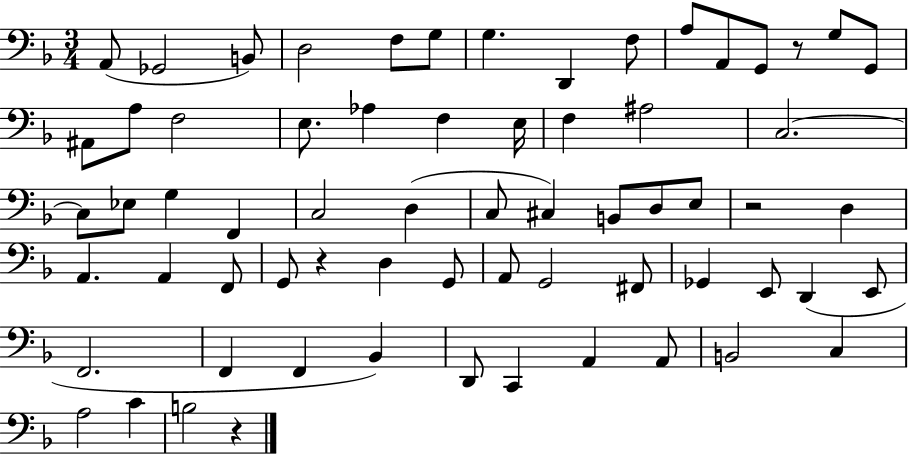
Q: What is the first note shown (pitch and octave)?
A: A2